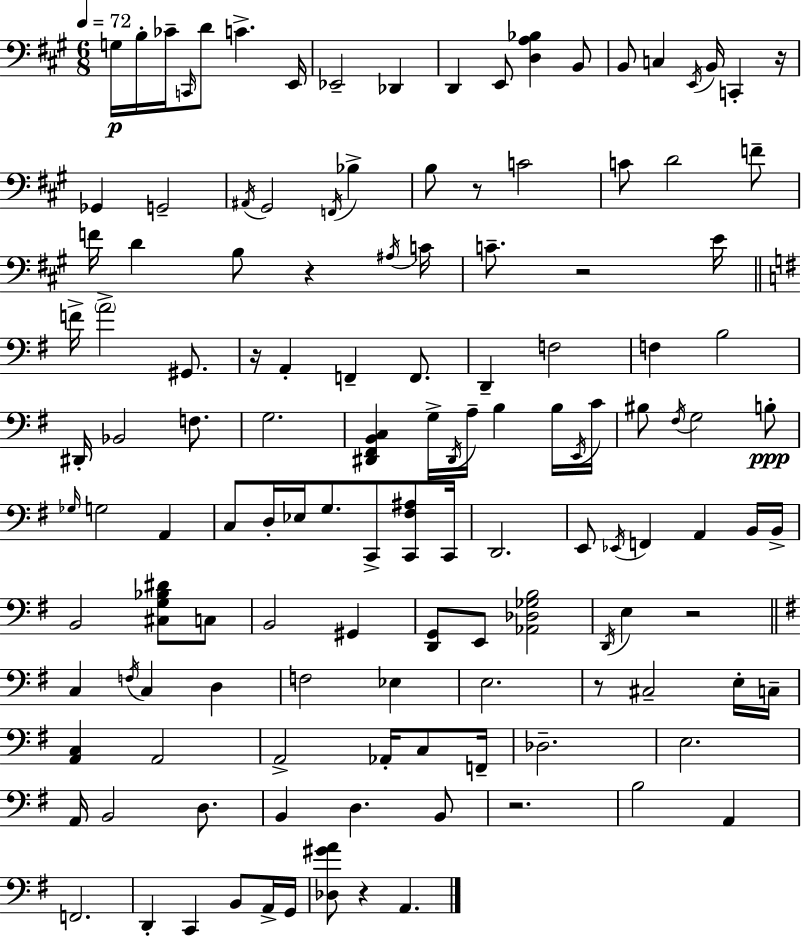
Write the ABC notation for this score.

X:1
T:
M:6/8
L:1/8
Q:1/4=72
K:A clef=bass
!p!=G,/2 .B,/2 !tenuto!_C/2 {=C,,/2} D !accent!=C3 E,,/2 | !tenuto!_E,,4 _D,,2 | D,,2 E,, [D,A,_B,]2 =B,, | B,, =C,2 {/E,,/2} B,,/2 .=C,,2 z/2 |
_G,,2 !tenuto!=G,,4 | {/^A,,/2} G,,4 {/=F,,/2} !accent!_B,2 | B, z =C4 | =C D4 !tenuto!=F |
=F/2 D2 B, z2 {/^A,/2} =C/2 | !tenuto!=C3/2 z4 E/2 ||
K:G clef=bass
!accent!=F/2 !accent!A4 ^G,,3/2 | z/2 .A,,2 !tenuto!=F,,2 =F,,3/2 | !tenuto!D,,2 =F,4 | =F,2 B,4 |
.^D,,/2 _B,,4 =F,3/2 | G,6 | [^D,,F,,B,,C,]2 !accent!G,/2 {/^D,,/2} !tenuto!A,/2 B,2 B,/2 {/E,,/2} C/2 | ^B, {/F,/2} G,4 !ppp!.=B, |
{_G,/2} =G,4 A,,2 | C, .D,/2 _E,/2 G,3/2 !accent!C,, [C,,F,^A,] C,,/2 | D,,6 | E,, {/_E,,/2} =F,,2 A,,2 B,,/2 !accent!B,,/2 |
B,,4 [^C,G,_B,^D] =C, | B,,4 ^G,,2 | [D,,G,,] E,, [_A,,_D,_G,B,]4 | {/D,,/2} E,2 z4 ||
K:G clef=bass
C,2 {/=F,/2} C,2 D,2 | =F,4 _E,2 | E,6 | z !tenuto!^C,4 .E,/2 !tenuto!=C,/2 |
[A,,C,]2 A,,4 | !accent!A,,4 ._A,,/2 C, !tenuto!=F,,/2 | !tenuto!_D,6 | E,6 |
A,,/2 B,,4 D,3/2 | B,,2 D,3 B,, | z6 | B,4 A,,2 |
=F,,6 | .D,,2 C,,2 B,, !accent!A,,/2 G,,/2 | [_D,^GA] z2 A,,3 |]